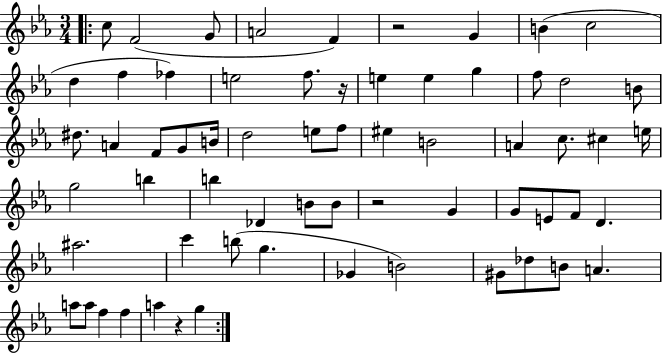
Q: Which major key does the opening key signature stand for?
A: Eb major